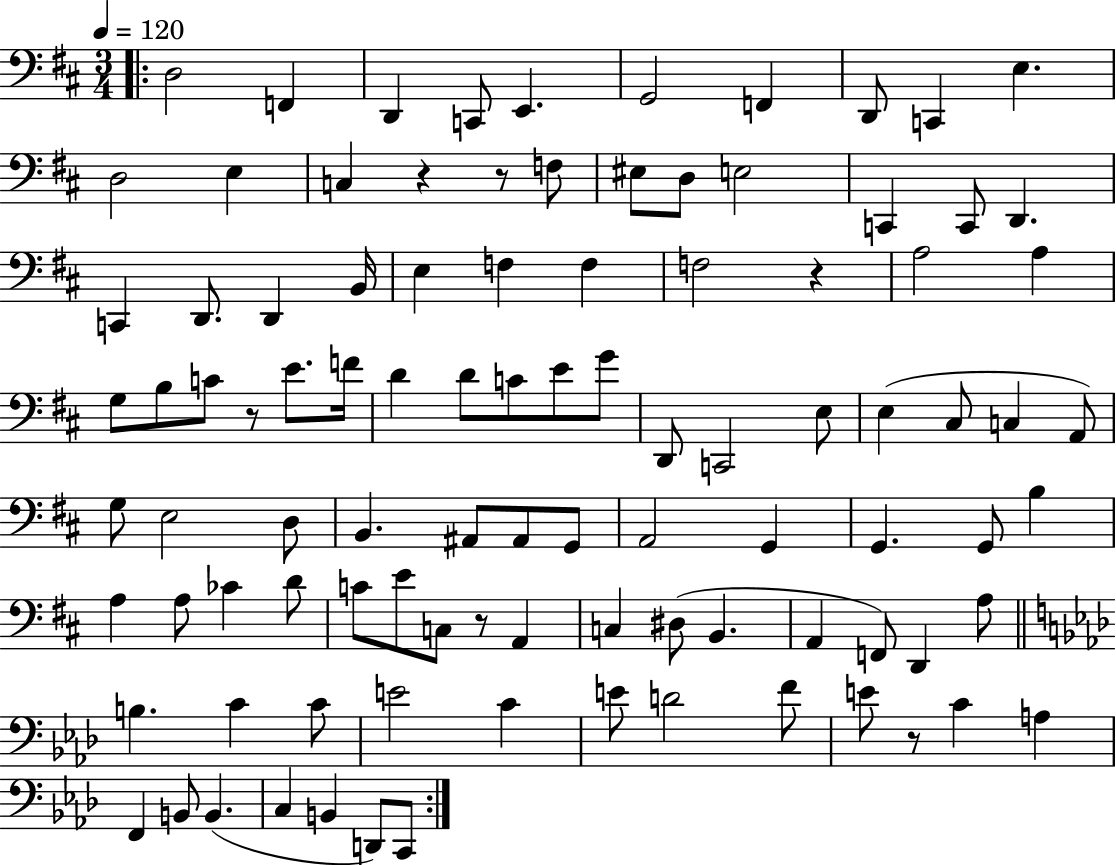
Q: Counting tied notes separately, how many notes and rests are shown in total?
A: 98